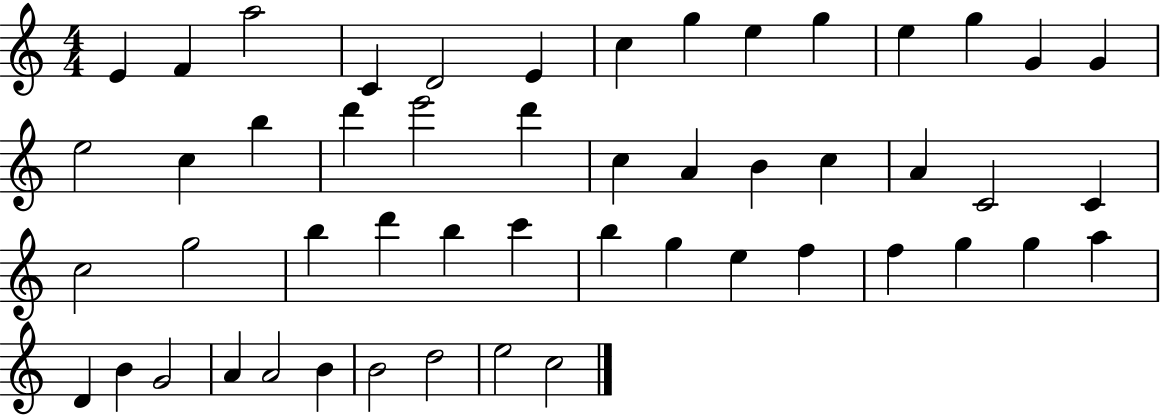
X:1
T:
M:4/4
L:1/8
K:C
E2 F2 a4 | C2 D4 E2 | c2 g2 e2 g2 | e2 g2 G2 G2 |
e4 c2 b2 | d'2 e'4 d'2 | c2 A2 B2 c2 | A2 C4 C2 |
c4 g4 | b2 d'2 b2 c'2 | b2 g2 e2 f2 | f2 g2 g2 a2 |
D2 B2 G4 | A2 A4 B2 | B4 d4 | e4 c4 |]